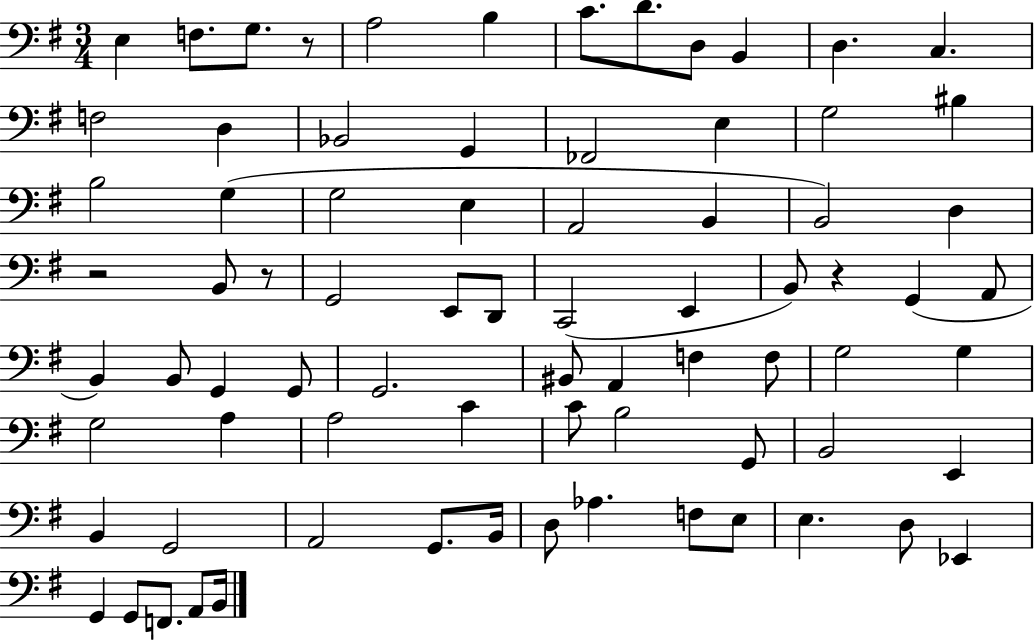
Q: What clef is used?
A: bass